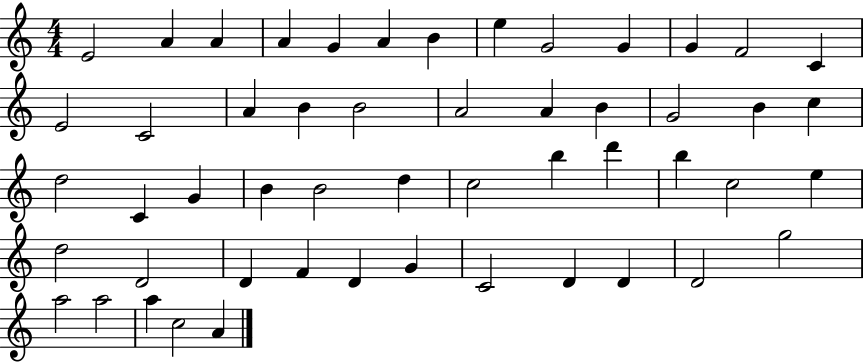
E4/h A4/q A4/q A4/q G4/q A4/q B4/q E5/q G4/h G4/q G4/q F4/h C4/q E4/h C4/h A4/q B4/q B4/h A4/h A4/q B4/q G4/h B4/q C5/q D5/h C4/q G4/q B4/q B4/h D5/q C5/h B5/q D6/q B5/q C5/h E5/q D5/h D4/h D4/q F4/q D4/q G4/q C4/h D4/q D4/q D4/h G5/h A5/h A5/h A5/q C5/h A4/q